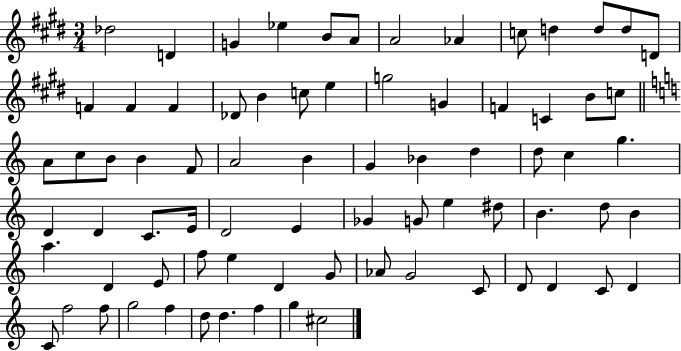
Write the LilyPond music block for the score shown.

{
  \clef treble
  \numericTimeSignature
  \time 3/4
  \key e \major
  des''2 d'4 | g'4 ees''4 b'8 a'8 | a'2 aes'4 | c''8 d''4 d''8 d''8 d'8 | \break f'4 f'4 f'4 | des'8 b'4 c''8 e''4 | g''2 g'4 | f'4 c'4 b'8 c''8 | \break \bar "||" \break \key c \major a'8 c''8 b'8 b'4 f'8 | a'2 b'4 | g'4 bes'4 d''4 | d''8 c''4 g''4. | \break d'4 d'4 c'8. e'16 | d'2 e'4 | ges'4 g'8 e''4 dis''8 | b'4. d''8 b'4 | \break a''4. d'4 e'8 | f''8 e''4 d'4 g'8 | aes'8 g'2 c'8 | d'8 d'4 c'8 d'4 | \break c'8 f''2 f''8 | g''2 f''4 | d''8 d''4. f''4 | g''4 cis''2 | \break \bar "|."
}